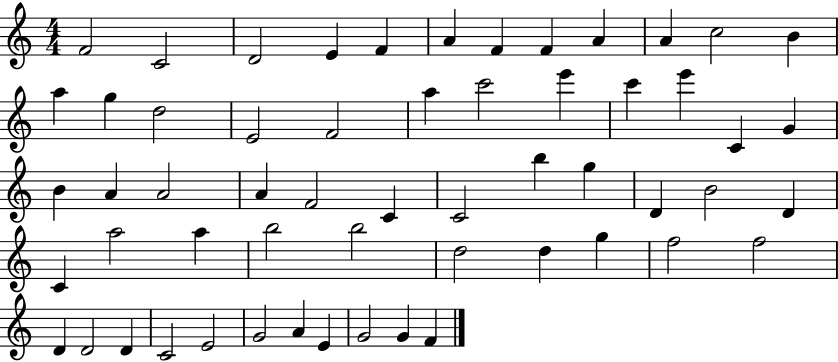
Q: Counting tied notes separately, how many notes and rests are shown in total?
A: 57